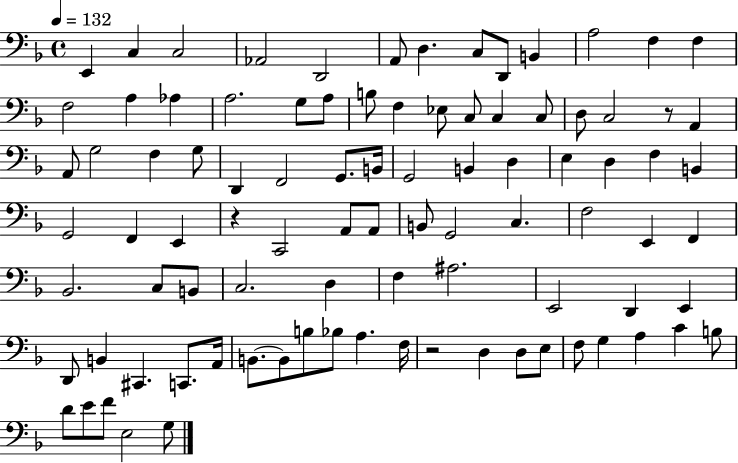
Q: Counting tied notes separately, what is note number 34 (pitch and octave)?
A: F2